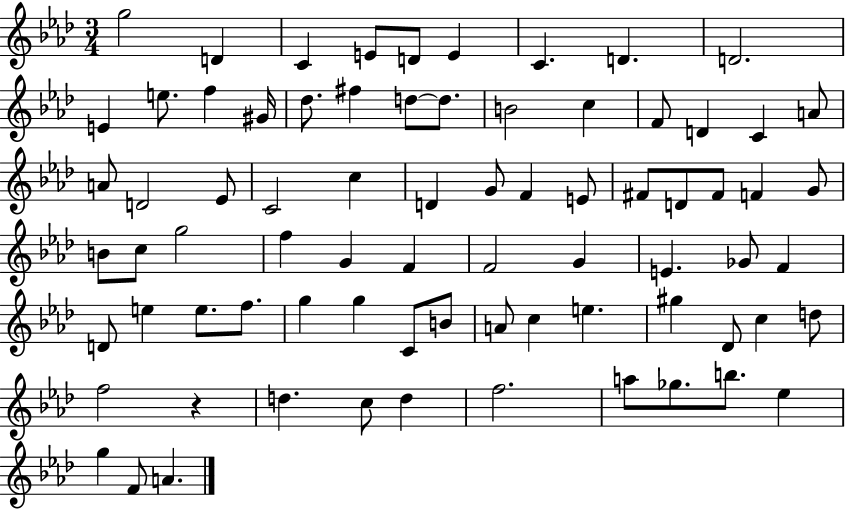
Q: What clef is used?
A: treble